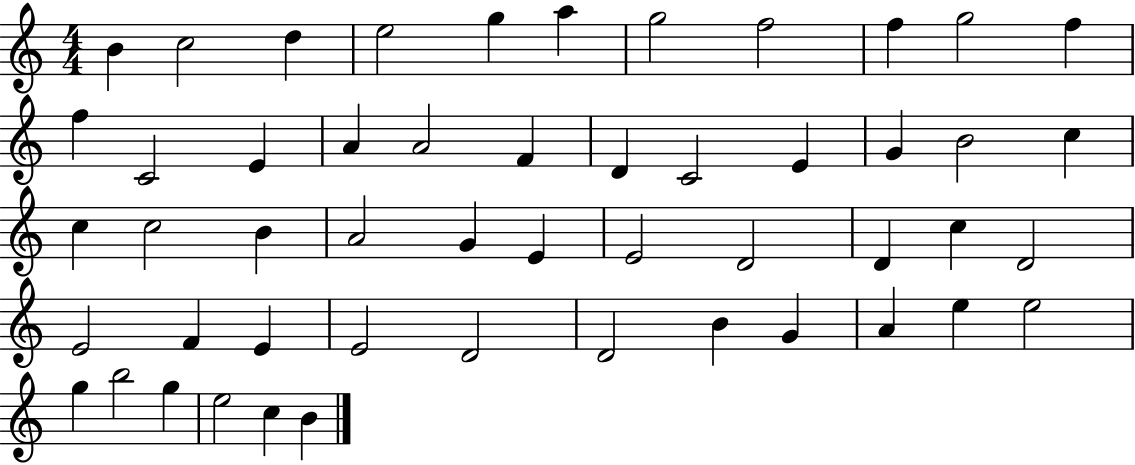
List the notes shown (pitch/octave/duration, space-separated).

B4/q C5/h D5/q E5/h G5/q A5/q G5/h F5/h F5/q G5/h F5/q F5/q C4/h E4/q A4/q A4/h F4/q D4/q C4/h E4/q G4/q B4/h C5/q C5/q C5/h B4/q A4/h G4/q E4/q E4/h D4/h D4/q C5/q D4/h E4/h F4/q E4/q E4/h D4/h D4/h B4/q G4/q A4/q E5/q E5/h G5/q B5/h G5/q E5/h C5/q B4/q